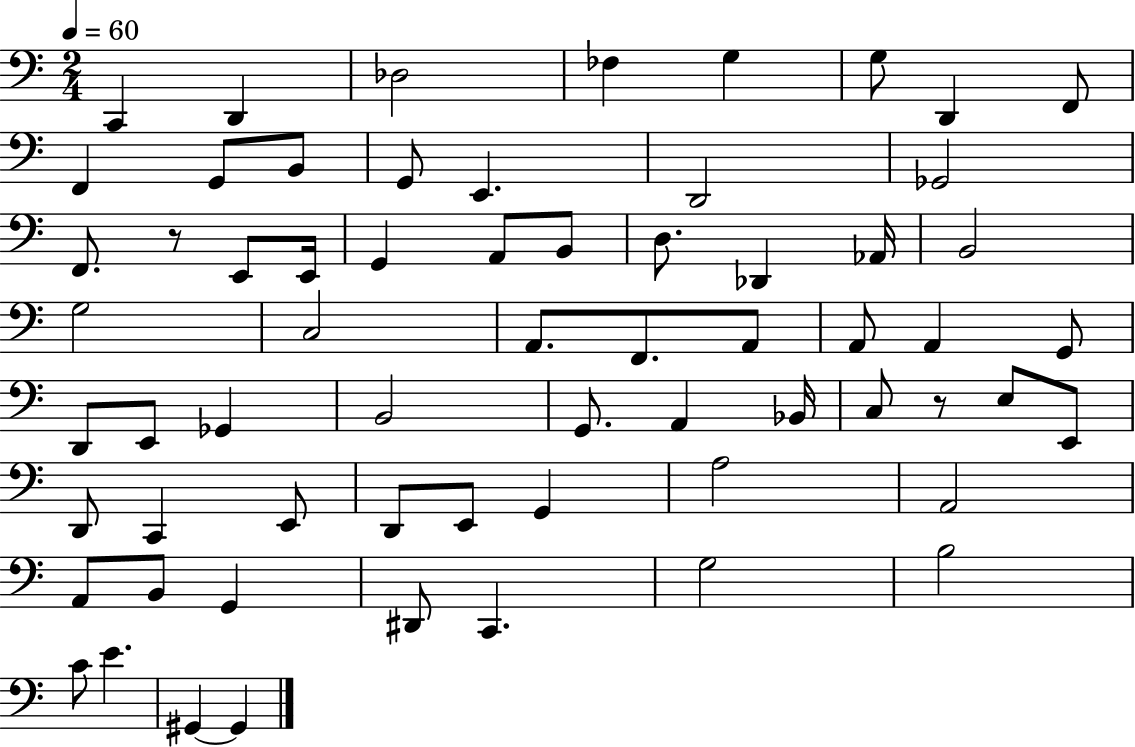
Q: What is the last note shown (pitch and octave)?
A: G#2